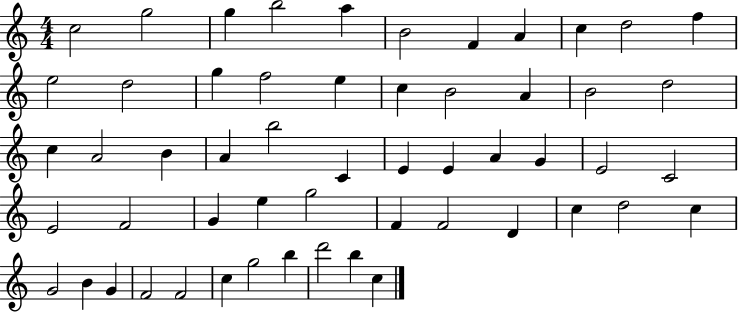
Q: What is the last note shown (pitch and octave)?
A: C5